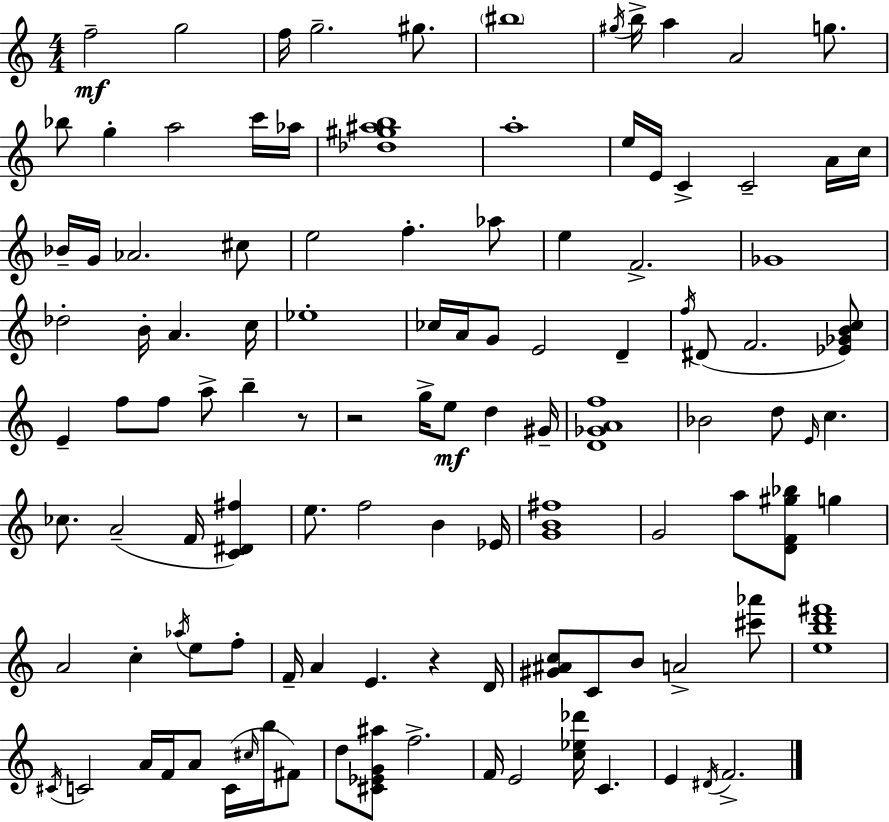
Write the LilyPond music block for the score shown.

{
  \clef treble
  \numericTimeSignature
  \time 4/4
  \key a \minor
  f''2--\mf g''2 | f''16 g''2.-- gis''8. | \parenthesize bis''1 | \acciaccatura { gis''16 } b''16-> a''4 a'2 g''8. | \break bes''8 g''4-. a''2 c'''16 aes''16 | <des'' gis'' ais'' b''>1 | a''1-. | e''16 e'16 c'4-> c'2-- a'16 c''16 | \break bes'16-- g'16 aes'2. cis''8 | e''2 f''4.-. aes''8 | e''4 f'2.-> | ges'1 | \break des''2-. b'16-. a'4. c''16 | ees''1-. | ces''16 a'16 g'8 e'2 d'4-- | \acciaccatura { f''16 }( dis'8 f'2. <ees' ges' b' c''>8) | \break e'4-- f''8 f''8 a''8-> b''4-- r8 | r2 g''16-> e''8\mf d''4 gis'16-- | <d' ges' a' f''>1 | bes'2 d''8 \grace { e'16 } c''4. | \break ces''8. a'2--( f'16 <c' dis' fis''>4) | e''8. f''2 b'4 ees'16 | <g' b' fis''>1 | g'2 a''8 <d' f' gis'' bes''>8 g''4 | \break a'2 c''4-. \acciaccatura { aes''16 } e''8 f''8-. | f'16-- a'4 e'4. r4 d'16 | <gis' ais' c''>8 c'8 b'8 a'2-> <cis''' aes'''>8 | <e'' b'' d''' fis'''>1 | \break \acciaccatura { cis'16 } c'2 a'16 f'16 a'8 c'16( \grace { cis''16 } b''16 fis'8) | d''8 <cis' ees' g' ais''>8 f''2.-> | f'16 e'2 <c'' ees'' des'''>16 c'4. | e'4 \acciaccatura { dis'16 } f'2.-> | \break \bar "|."
}